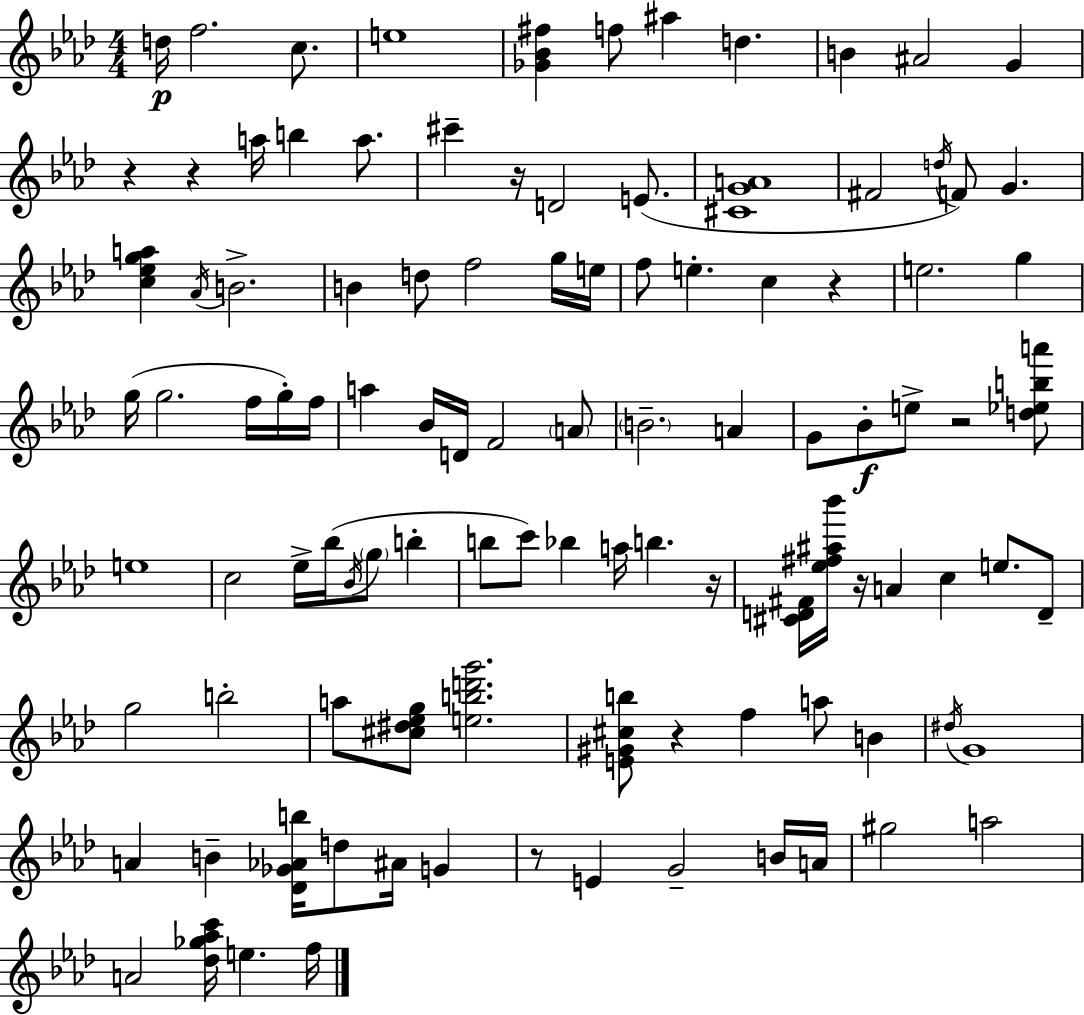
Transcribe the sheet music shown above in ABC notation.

X:1
T:
M:4/4
L:1/8
K:Ab
!p!=d/2 f6 c3/2 | =e8 | [_GB^f]2 =f ^a2 =d3 | =B2 ^A4 G2 |
z2 z2 =a/2 =b2 =a3/2 | !tenuto!^c'2 z/2 =D4 (=E3/2 | [^CG=A]8 | ^F4 {/=d/2} =F) G3 |
[ceg=a]2 {/_A/2} !accent!=B6 | =B2 =d f4 g/2 =e/2 | f .=e3 c2 z2 | =e6 g2 |
(g/2 g6 f/2 .g/2) f/2 | =a2 B/2 =D/2 F4 =A | !tenuto!=B6 =A2 | G !f!.B !accent!=e z4 [=d_e=b=a'] |
=e8 | c4 !accent!e/2 (b/2 {/B/2} g .=b2 | =b c') _b2 =a/2 =b3 z/2 | [^C=D^F]/2 [e^f^ab']/2 z/2 =A2 =c2 =e3/2 !tenuto!=D |
g4 .=b4 | =a [^c^deg] [=e=b=d'g']6 | [=E^G^c=b] z2 f2 =a =B2 | {/^d/2} G8 |
=A2 !tenuto!=B2 [D_G_A=b]/2 =d ^A/2 =G2 | z =E2 !tenuto!G4 =B/2 =A/2 | ^g4 =a4 | =A4 [d_g_ac']/2 =e3 f/2 |]